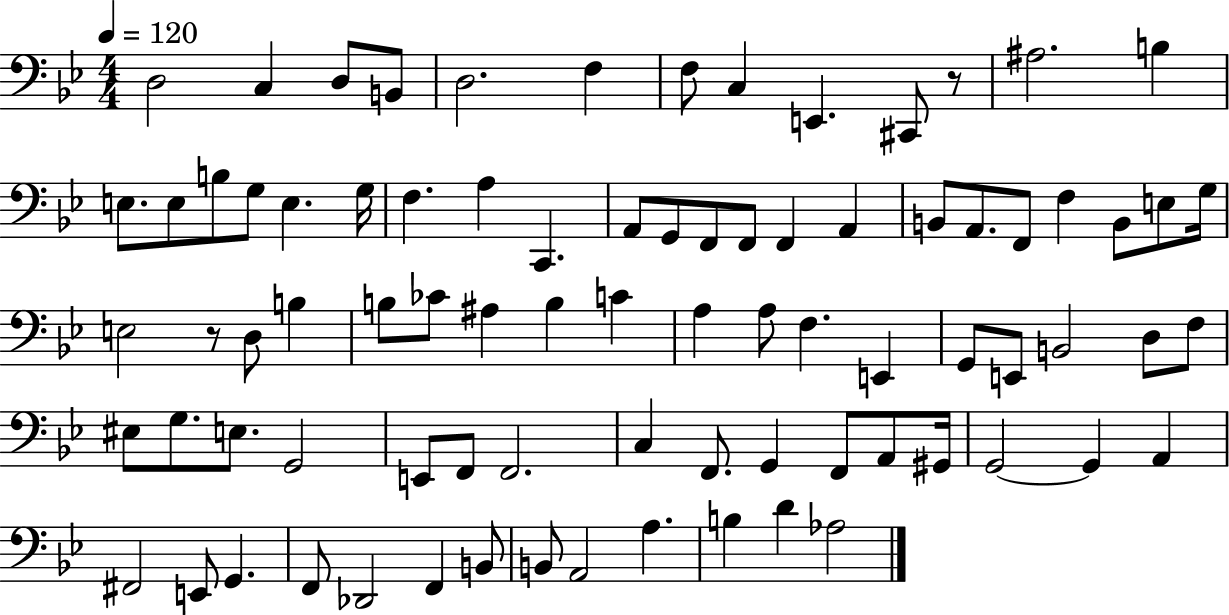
D3/h C3/q D3/e B2/e D3/h. F3/q F3/e C3/q E2/q. C#2/e R/e A#3/h. B3/q E3/e. E3/e B3/e G3/e E3/q. G3/s F3/q. A3/q C2/q. A2/e G2/e F2/e F2/e F2/q A2/q B2/e A2/e. F2/e F3/q B2/e E3/e G3/s E3/h R/e D3/e B3/q B3/e Cb4/e A#3/q B3/q C4/q A3/q A3/e F3/q. E2/q G2/e E2/e B2/h D3/e F3/e E#3/e G3/e. E3/e. G2/h E2/e F2/e F2/h. C3/q F2/e. G2/q F2/e A2/e G#2/s G2/h G2/q A2/q F#2/h E2/e G2/q. F2/e Db2/h F2/q B2/e B2/e A2/h A3/q. B3/q D4/q Ab3/h